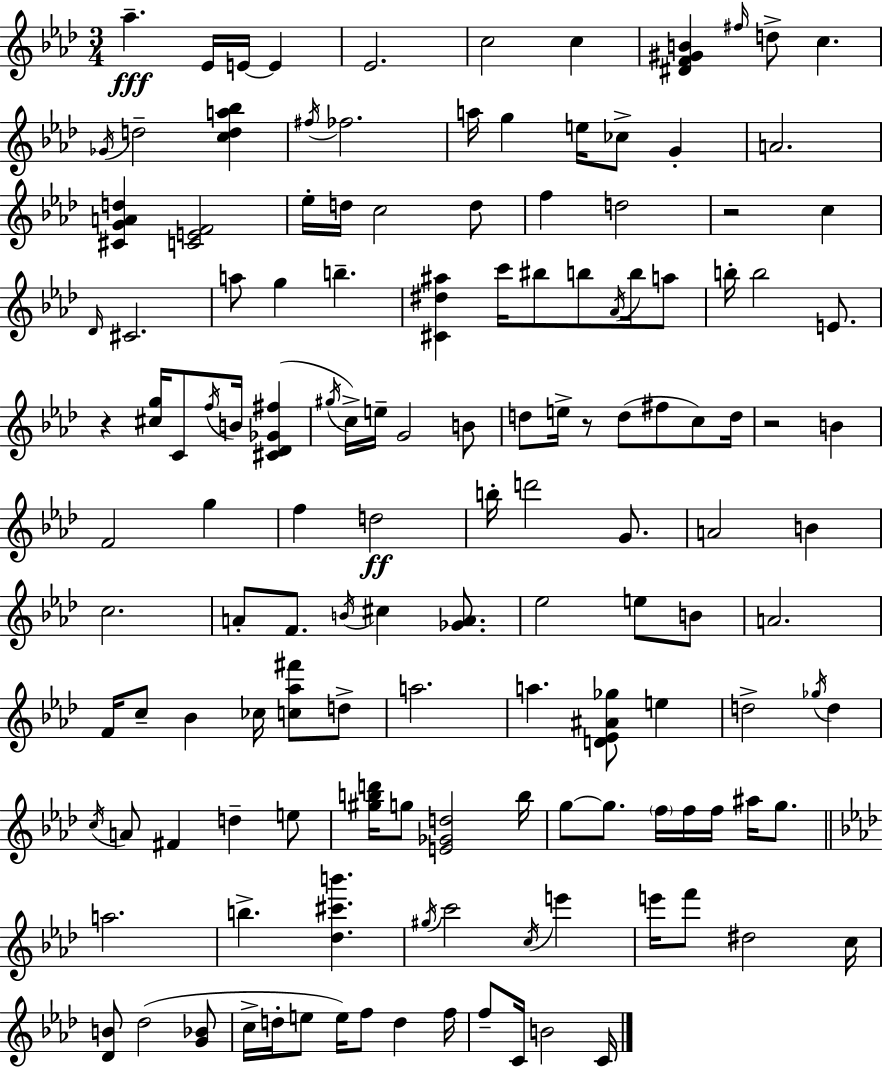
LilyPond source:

{
  \clef treble
  \numericTimeSignature
  \time 3/4
  \key aes \major
  aes''4.--\fff ees'16 e'16~ e'4 | ees'2. | c''2 c''4 | <dis' f' gis' b'>4 \grace { fis''16 } d''8-> c''4. | \break \acciaccatura { ges'16 } d''2-- <c'' d'' a'' bes''>4 | \acciaccatura { fis''16 } fes''2. | a''16 g''4 e''16 ces''8-> g'4-. | a'2. | \break <cis' g' a' d''>4 <c' e' f'>2 | ees''16-. d''16 c''2 d''8 | f''4 d''2 | r2 c''4 | \break \grace { des'16 } cis'2. | a''8 g''4 b''4.-- | <cis' dis'' ais''>4 c'''16 bis''8 b''8 \acciaccatura { aes'16 } b''16 a''8 | b''16-. b''2 e'8. | \break r4 <cis'' g''>16 c'8 \acciaccatura { f''16 } b'16 <cis' des' ges' fis''>4( | \acciaccatura { gis''16 } c''16->) e''16-- g'2 b'8 | d''8 e''16-> r8 d''8( fis''8 c''8) d''16 | r2 b'4 | \break f'2 g''4 | f''4 d''2\ff | b''16-. d'''2 g'8. | a'2 b'4 | \break c''2. | a'8-. f'8. \acciaccatura { b'16 } cis''4 <ges' a'>8. | ees''2 e''8 b'8 | a'2. | \break f'16 c''8-- bes'4 ces''16 <c'' aes'' fis'''>8 d''8-> | a''2. | a''4. <d' ees' ais' ges''>8 e''4 | d''2-> \acciaccatura { ges''16 } d''4 | \break \acciaccatura { c''16 } a'8 fis'4 d''4-- e''8 | <gis'' b'' d'''>16 g''8 <e' ges' d''>2 b''16 | g''8~ g''8. \parenthesize f''16 f''16 f''16 ais''16 g''8. | \bar "||" \break \key aes \major a''2. | b''4.-> <des'' cis''' b'''>4. | \acciaccatura { gis''16 } c'''2 \acciaccatura { c''16 } e'''4 | e'''16 f'''8 dis''2 c''16 | \break <des' b'>8 des''2( <g' bes'>8 | c''16-> d''16-. e''8 e''16) f''8 d''4 f''16 | f''8-- c'16 b'2 c'16 | \bar "|."
}